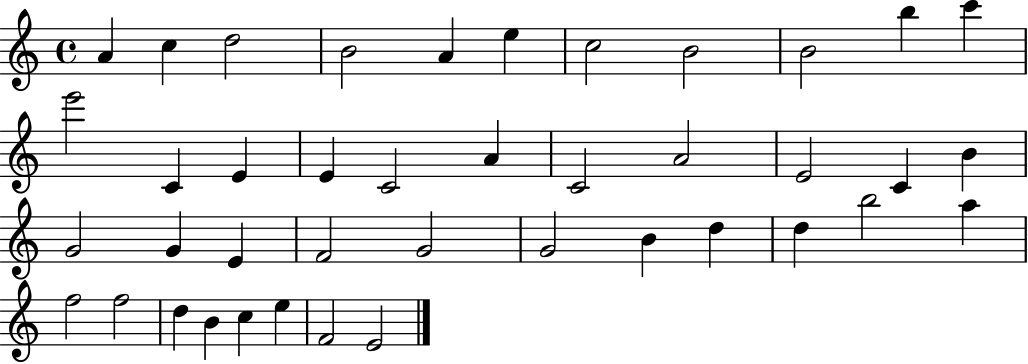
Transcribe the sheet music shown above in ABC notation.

X:1
T:
M:C
L:1/8
K:C
A2 c2 d4 | B4 A2 e2 | c4 B4 | B4 b2 c'2 |
e'4 C2 E2 | E2 C4 A2 | C4 A4 | E4 C2 B2 |
G4 G2 E2 | F4 G4 | G4 B2 d2 | d2 b4 a2 |
f4 f4 | d2 B2 c2 e2 | F4 E4 |]